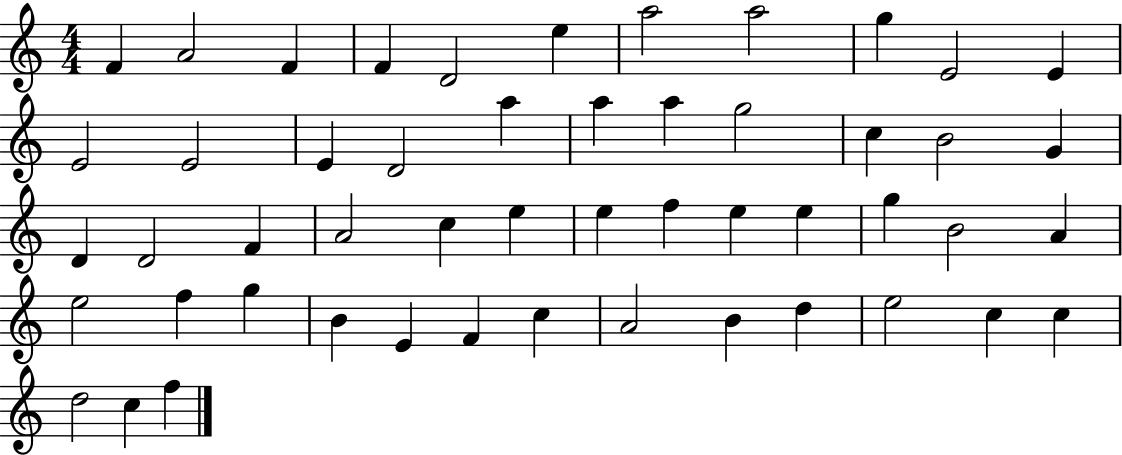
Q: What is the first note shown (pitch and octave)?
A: F4